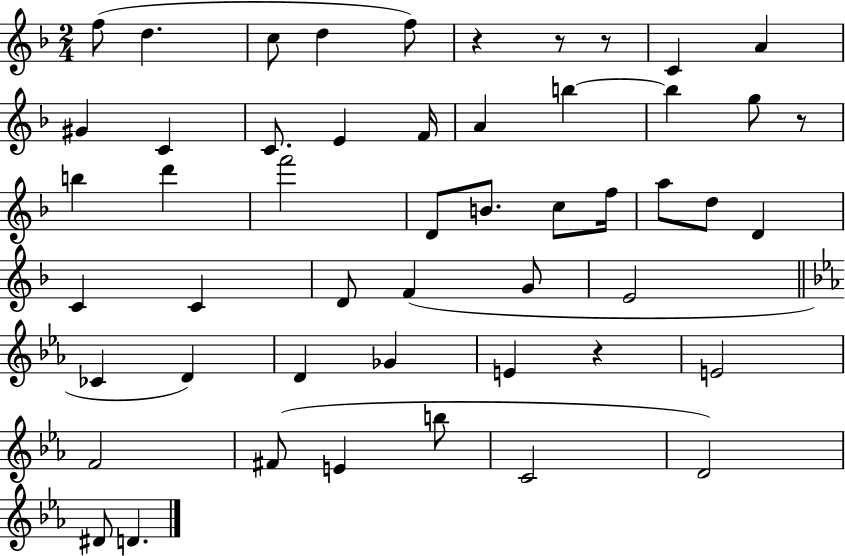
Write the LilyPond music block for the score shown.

{
  \clef treble
  \numericTimeSignature
  \time 2/4
  \key f \major
  f''8( d''4. | c''8 d''4 f''8) | r4 r8 r8 | c'4 a'4 | \break gis'4 c'4 | c'8. e'4 f'16 | a'4 b''4~ | b''4 g''8 r8 | \break b''4 d'''4 | f'''2 | d'8 b'8. c''8 f''16 | a''8 d''8 d'4 | \break c'4 c'4 | d'8 f'4( g'8 | e'2 | \bar "||" \break \key ees \major ces'4 d'4) | d'4 ges'4 | e'4 r4 | e'2 | \break f'2 | fis'8( e'4 b''8 | c'2 | d'2) | \break dis'8 d'4. | \bar "|."
}